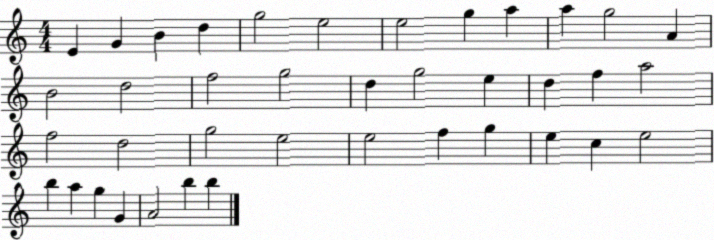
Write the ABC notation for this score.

X:1
T:
M:4/4
L:1/8
K:C
E2 G2 B2 d2 | g4 e4 | e4 g2 a2 | a2 g4 A2 |
B4 d4 | f4 g4 | d2 g4 e2 | d2 f2 a4 |
f4 d4 | g4 e4 | e4 f2 g2 | e2 c2 e4 |
b2 a2 g2 G2 | A4 b2 b2 |]